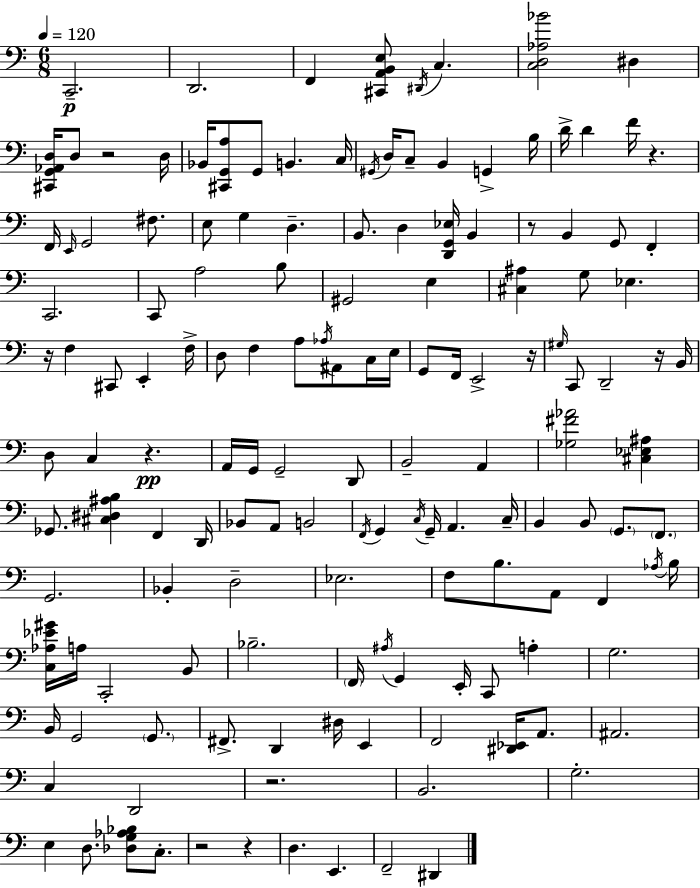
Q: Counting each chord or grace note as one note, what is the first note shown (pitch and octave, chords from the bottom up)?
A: C2